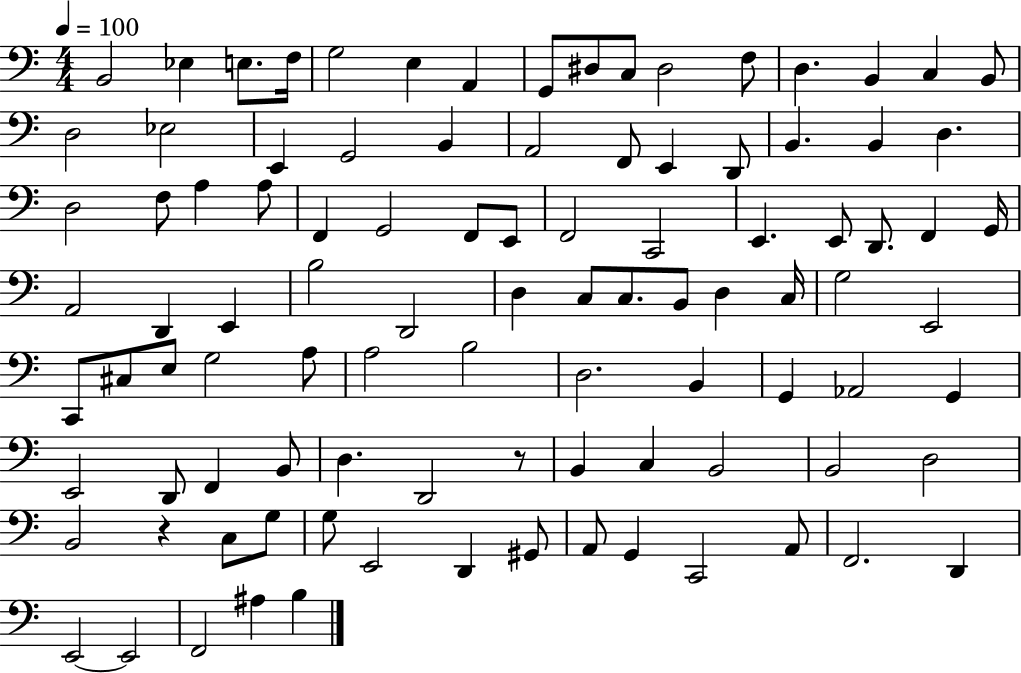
X:1
T:
M:4/4
L:1/8
Q:1/4=100
K:C clef=bass
B,,4 _E,2 =E,3/2 F,/2 | G,4 E,2 A,,2 | G,, ^D, C, ^D,4 F, | D,3 B,,2 C,2 B,, |
D,4 _E,4 | E,,2 G,,4 B,,2 | A,,4 F,, E,,2 D,, | B,,3 B,,2 D,3 |
D,4 F, A,2 A, | F,,2 G,,4 F,, E,, | F,,4 C,,4 | E,,3 E,, D,,3/2 F,,2 G,,/2 |
A,,4 D,,2 E,,2 | B,4 D,,4 | D,2 C, C,3/2 B,, D,2 C,/2 | G,4 E,,4 |
C,, ^C, E, G,4 A, | A,4 B,4 | D,6 B,,2 | G,,2 _A,,4 G,,2 |
E,,4 D,, F,,2 B,, | D,3 D,,4 z | B,,2 C,2 B,,4 | B,,4 D,4 |
B,,4 z2 C, G, | G, E,,4 D,,2 ^G,, | A,, G,,2 C,,4 A,, | F,,6 D,,2 |
E,,4- E,,4 | F,,4 ^A,2 B,2 |]